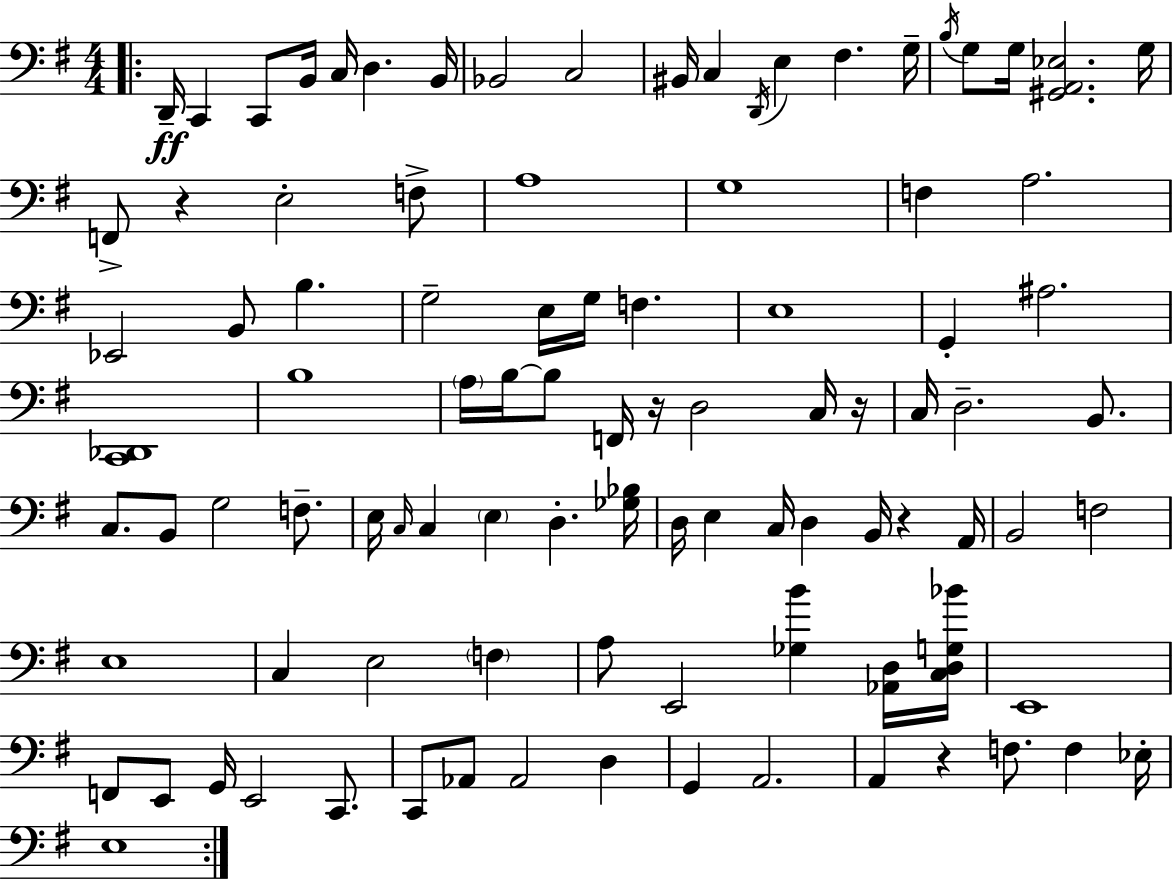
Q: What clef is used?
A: bass